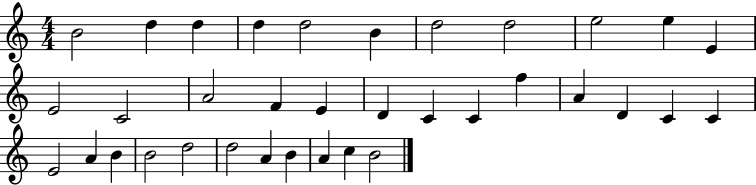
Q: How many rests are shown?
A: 0